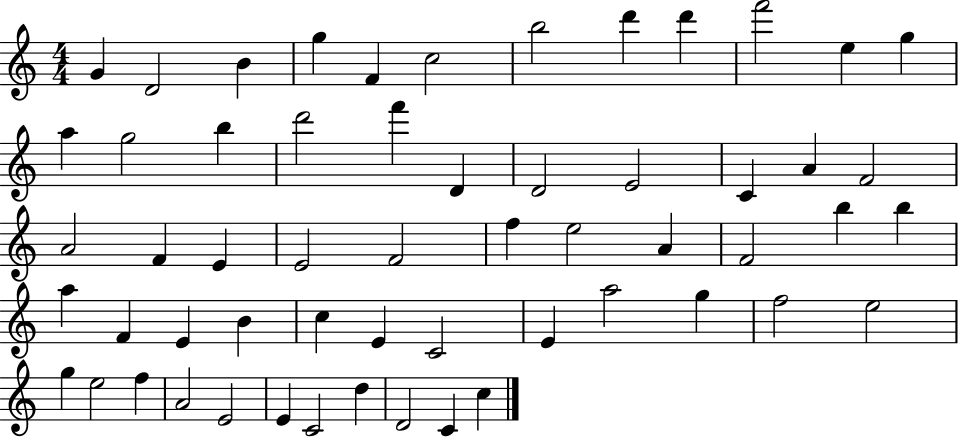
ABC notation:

X:1
T:
M:4/4
L:1/8
K:C
G2 D4 B2 | g2 F2 c4 | b4 d'2 d'2 | f'4 e2 g2 |
a2 g4 b2 | d'4 f'2 D2 | D4 E4 | C2 A2 F4 |
A4 F2 E2 | E4 F4 | f2 e4 A2 | F4 b2 b2 |
a2 F2 E2 B2 | c2 E2 C4 | E2 a4 g2 | f4 e4 |
g2 e4 f2 | A4 E4 | E2 C4 d2 | D4 C2 c2 |]